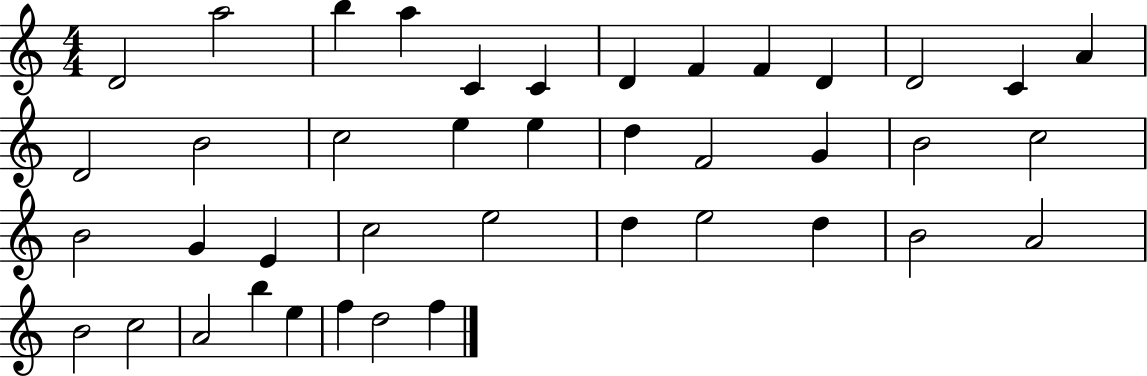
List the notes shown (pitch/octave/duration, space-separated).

D4/h A5/h B5/q A5/q C4/q C4/q D4/q F4/q F4/q D4/q D4/h C4/q A4/q D4/h B4/h C5/h E5/q E5/q D5/q F4/h G4/q B4/h C5/h B4/h G4/q E4/q C5/h E5/h D5/q E5/h D5/q B4/h A4/h B4/h C5/h A4/h B5/q E5/q F5/q D5/h F5/q